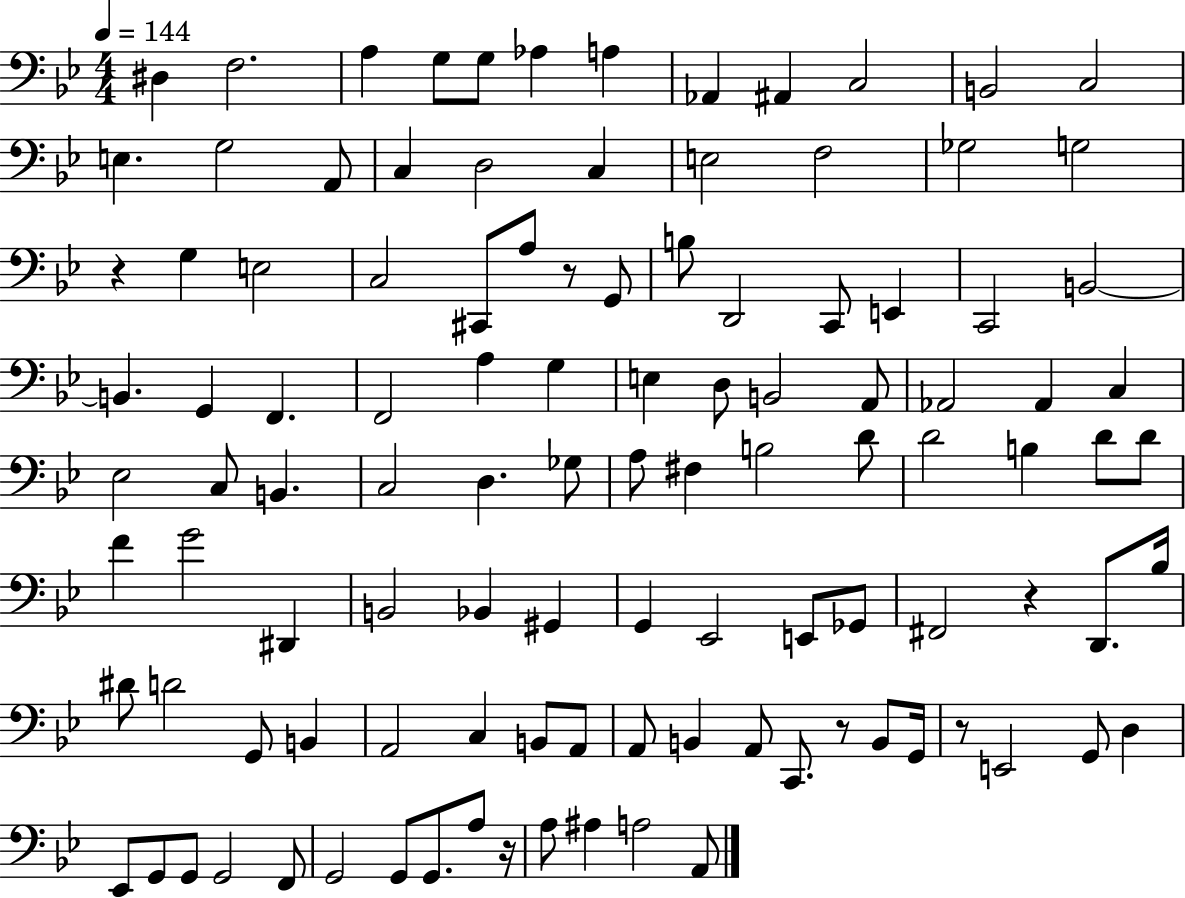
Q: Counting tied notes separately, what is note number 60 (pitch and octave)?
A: D4